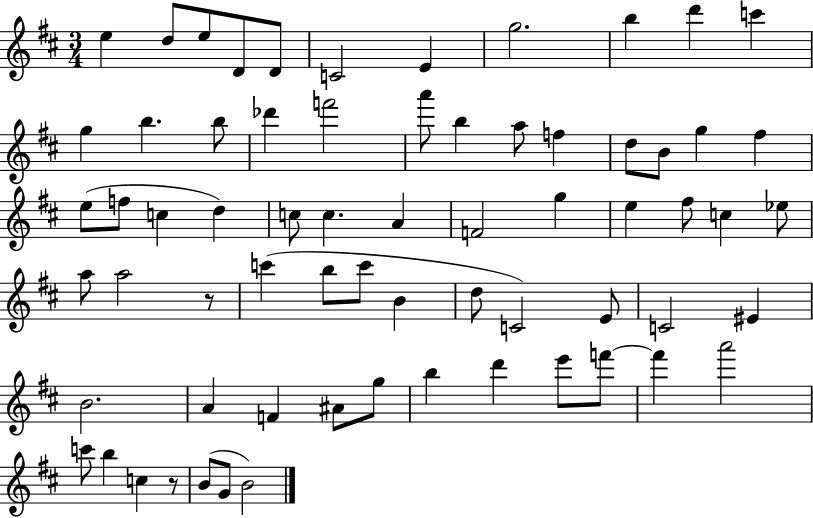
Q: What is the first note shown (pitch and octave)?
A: E5